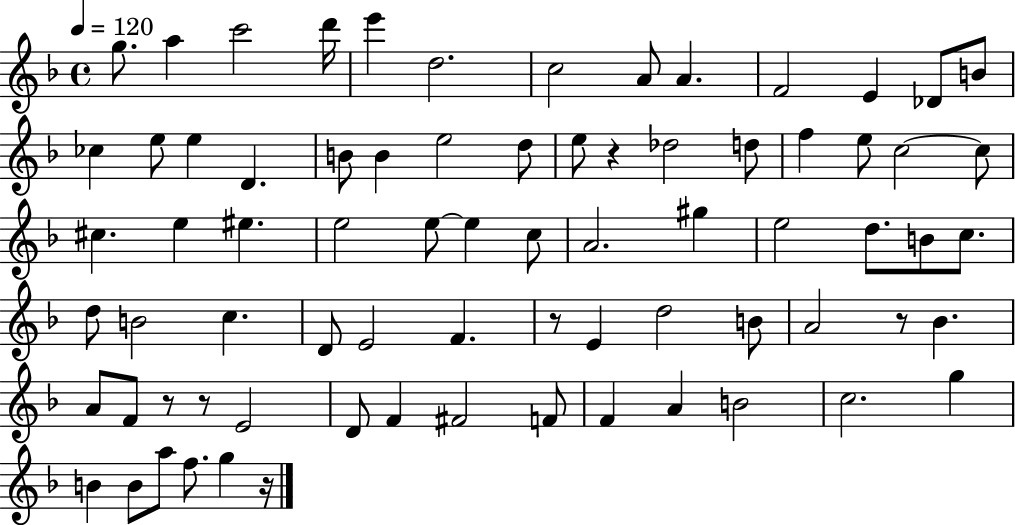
X:1
T:
M:C
L:1/8
Q:1/4=120
K:F
g3/2 a2 c'4 d'/2 | e'2 d6 | c4 A A3 | F4 E2 _D =B |
_c2 e e2 D3 | =B =B2 e4 d | e z2 _d4 =d | f2 e c4- c |
^c3 e2 ^e3 | e4 e- e2 c | A6 ^g2 | e4 d3/2 =B c3/2 |
d =B4 c3 | D E4 F3 | z E2 d4 =B | A4 z B3 |
A F z z E4 | D F2 ^F4 =F | F2 A2 =B4 | c6 g2 |
=B2 =B a f3/2 g2 z/2 |]